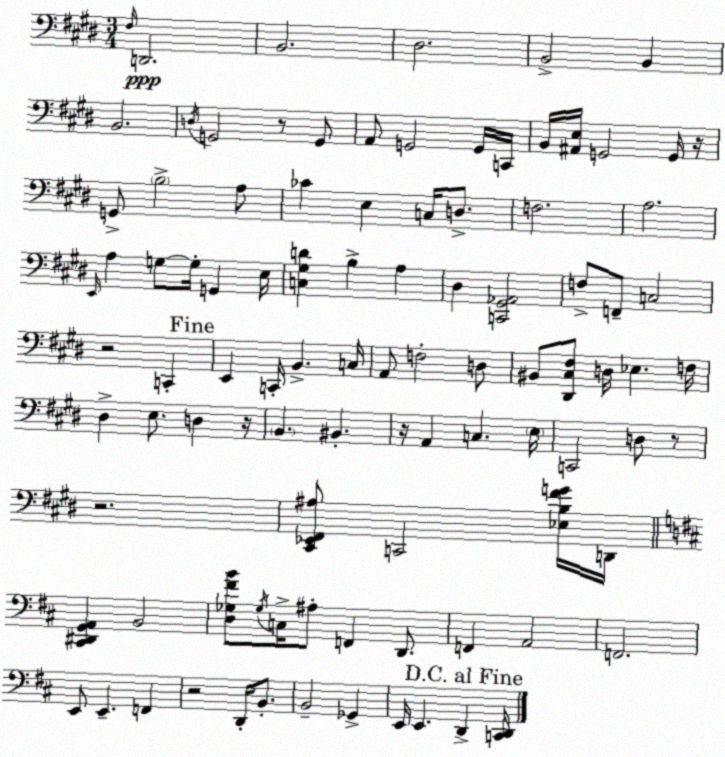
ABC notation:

X:1
T:
M:3/4
L:1/8
K:E clef=bass
{F,/2} !ppp!=D,,6 | B,,6 | D,6 | !accent!B,,4 B,,2 |
B,,6 | {/=D,/2} =G,,4 z =G,, | A,, =G,,4 =G,,/2 =C,,/2 | B,,/2 [^A,,E,]/2 =G,,4 =G,,/2 z/2 |
!accent!=G,, !accent!B,4 A, | _C2 E,2 =C,/2 !accent!=D,3/2 | =F,6 | A,6 |
{E,,/2} A,2 =G,- .=G,/2 =G,,2 E,/2 | [=C,G,=D]2 !accent!B,2 A,2 | D,2 [=C,,G,,_A,,]4 | !accent!=F, !tenuto!=F,, =C,4 |
z4 .=C,,2 "^Fine"| E,,2 .=C,,/2 !accent!B,,3 =C,/2 | A,, .=F,4 =D, | ^B,, [D,,C,F,] =D,/2 _E,3 =F,/2 |
!accent!D,2 E,3/2 =D,2 z/2 | B,,3 .^B,,3 | z/2 A,,2 =C,3 E,/2 | =C,,4 =D, z |
z6 | [C,,_E,,F,,^A,] =C,,4 [_E,B,F=G]/2 =D,,/2 ||
K:Bm clef=bass
[C,,^D,,G,,A,,]2 B,,4 | [D,_G,FB] {/_G,/2} !accent!=C,/2 .^A, =F,,2 D,,3/2 | =F,,2 A,,4 | =F,,6 |
E,, !tenuto!E,,3 =F,,2 | z4 .D,,/2 .B,,3/2 | !tenuto!B,,4 !accent!_G,,2 | E,,/2 E,,3 !accent!D,,2 [=C,,D,,]/2 "^D.C. al Fine"|]